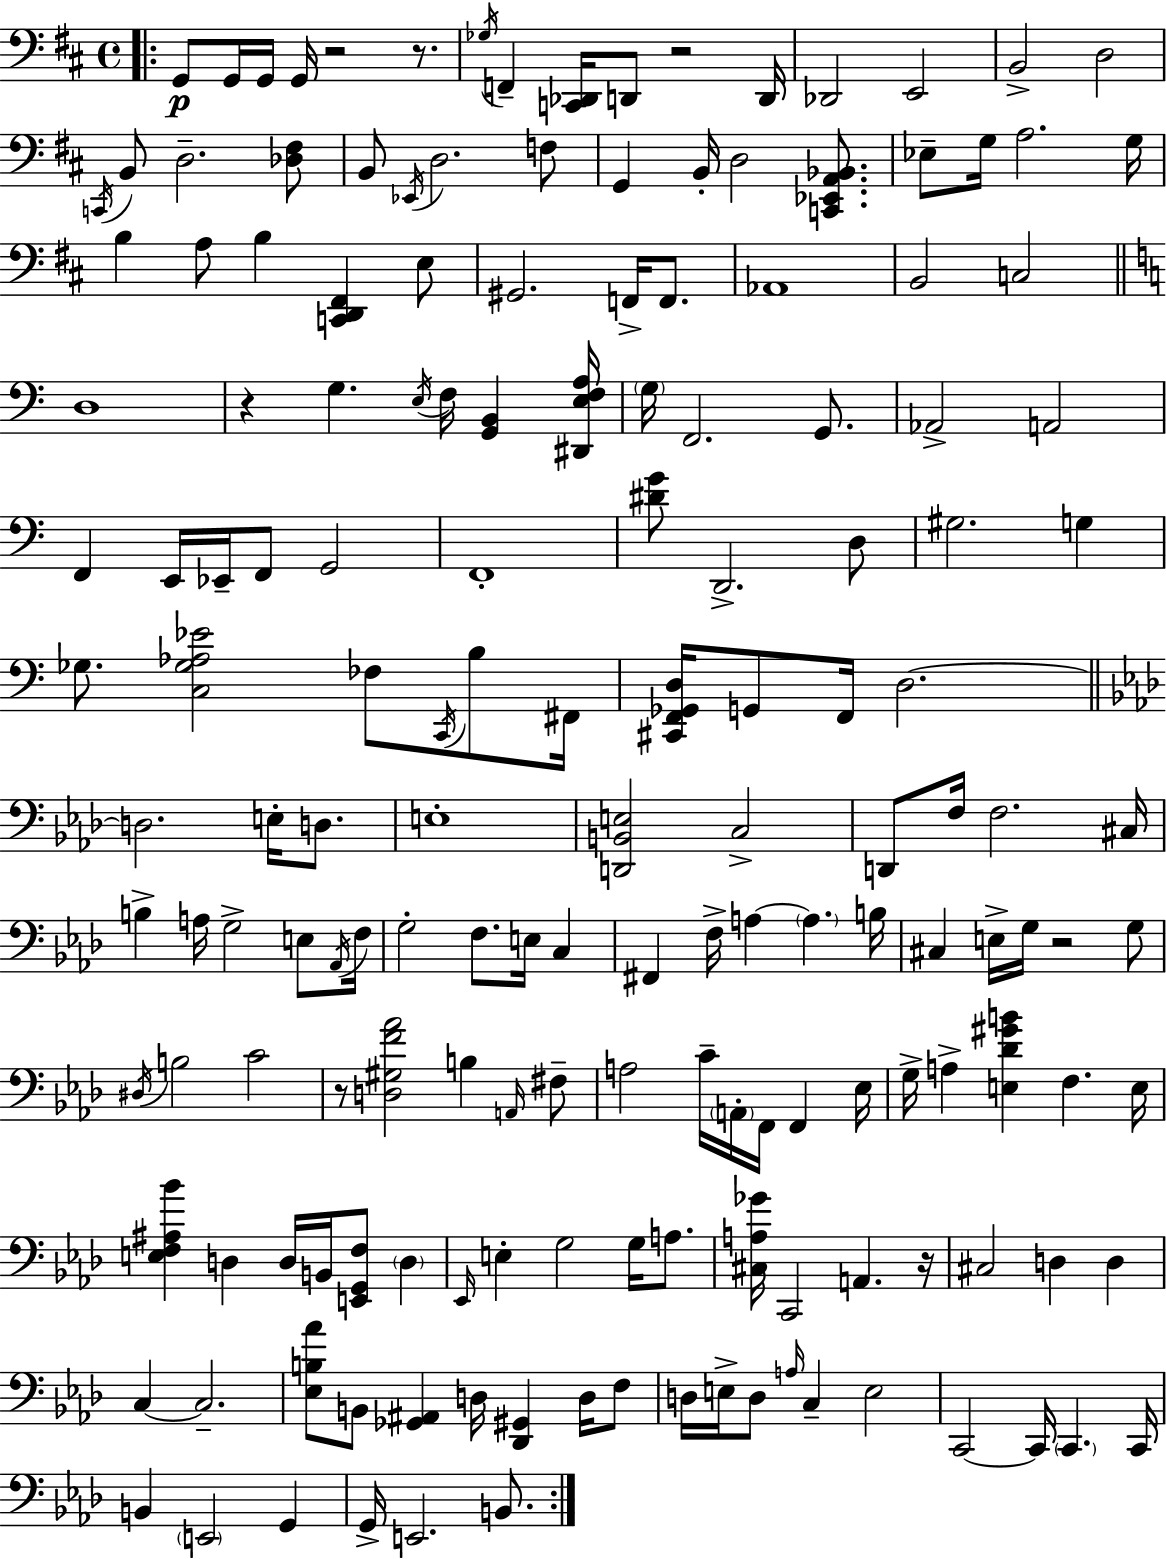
G2/e G2/s G2/s G2/s R/h R/e. {Gb3/s} F2/q [C2,Db2]/s D2/e R/h D2/s Db2/h E2/h B2/h D3/h {C2/s} B2/e D3/h. [Db3,F#3]/e B2/e {Eb2/s} D3/h. F3/e G2/q B2/s D3/h [C2,Eb2,A2,Bb2]/e. Eb3/e G3/s A3/h. G3/s B3/q A3/e B3/q [C2,D2,F#2]/q E3/e G#2/h. F2/s F2/e. Ab2/w B2/h C3/h D3/w R/q G3/q. {E3/s} F3/s [G2,B2]/q [D#2,E3,F3,A3]/s G3/s F2/h. G2/e. Ab2/h A2/h F2/q E2/s Eb2/s F2/e G2/h F2/w [D#4,G4]/e D2/h. D3/e G#3/h. G3/q Gb3/e. [C3,Gb3,Ab3,Eb4]/h Fb3/e {C2/s} B3/e F#2/s [C#2,F2,Gb2,D3]/s G2/e F2/s D3/h. D3/h. E3/s D3/e. E3/w [D2,B2,E3]/h C3/h D2/e F3/s F3/h. C#3/s B3/q A3/s G3/h E3/e {Ab2/s} F3/s G3/h F3/e. E3/s C3/q F#2/q F3/s A3/q A3/q. B3/s C#3/q E3/s G3/s R/h G3/e {D#3/s} B3/h C4/h R/e [D3,G#3,F4,Ab4]/h B3/q {A2/s} F#3/e A3/h C4/s A2/s F2/s F2/q Eb3/s G3/s A3/q [E3,Db4,G#4,B4]/q F3/q. E3/s [E3,F3,A#3,Bb4]/q D3/q D3/s B2/s [E2,G2,F3]/e D3/q {Eb2/s} E3/q G3/h G3/s A3/e. [C#3,A3,Gb4]/s C2/h A2/q. R/s C#3/h D3/q D3/q C3/q C3/h. [Eb3,B3,Ab4]/e B2/e [Gb2,A#2]/q D3/s [Db2,G#2]/q D3/s F3/e D3/s E3/s D3/e {A3/s} C3/q E3/h C2/h C2/s C2/q. C2/s B2/q E2/h G2/q G2/s E2/h. B2/e.